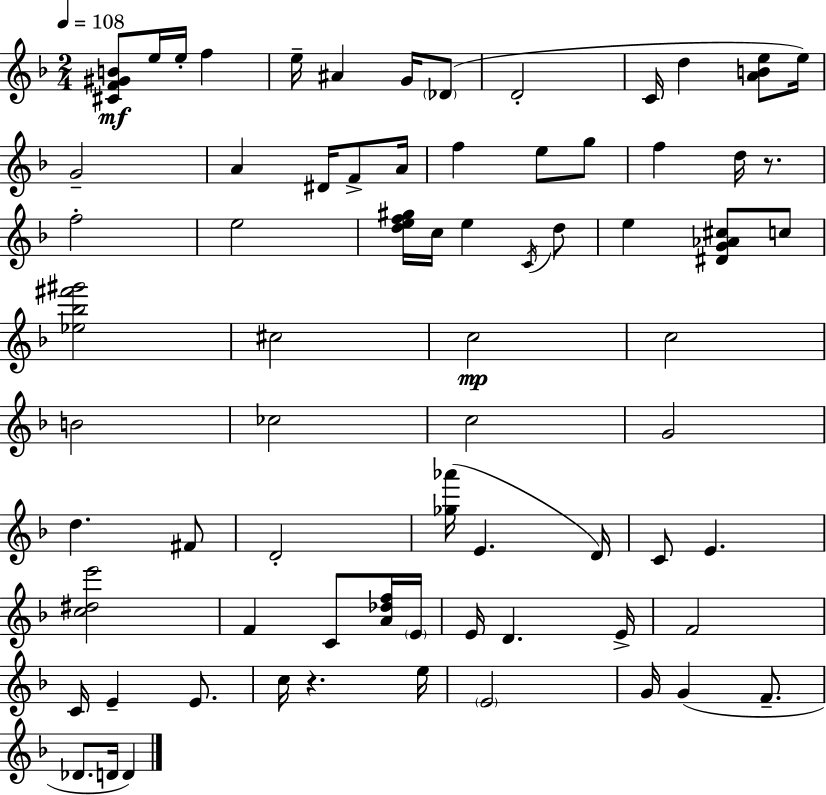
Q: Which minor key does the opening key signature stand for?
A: D minor